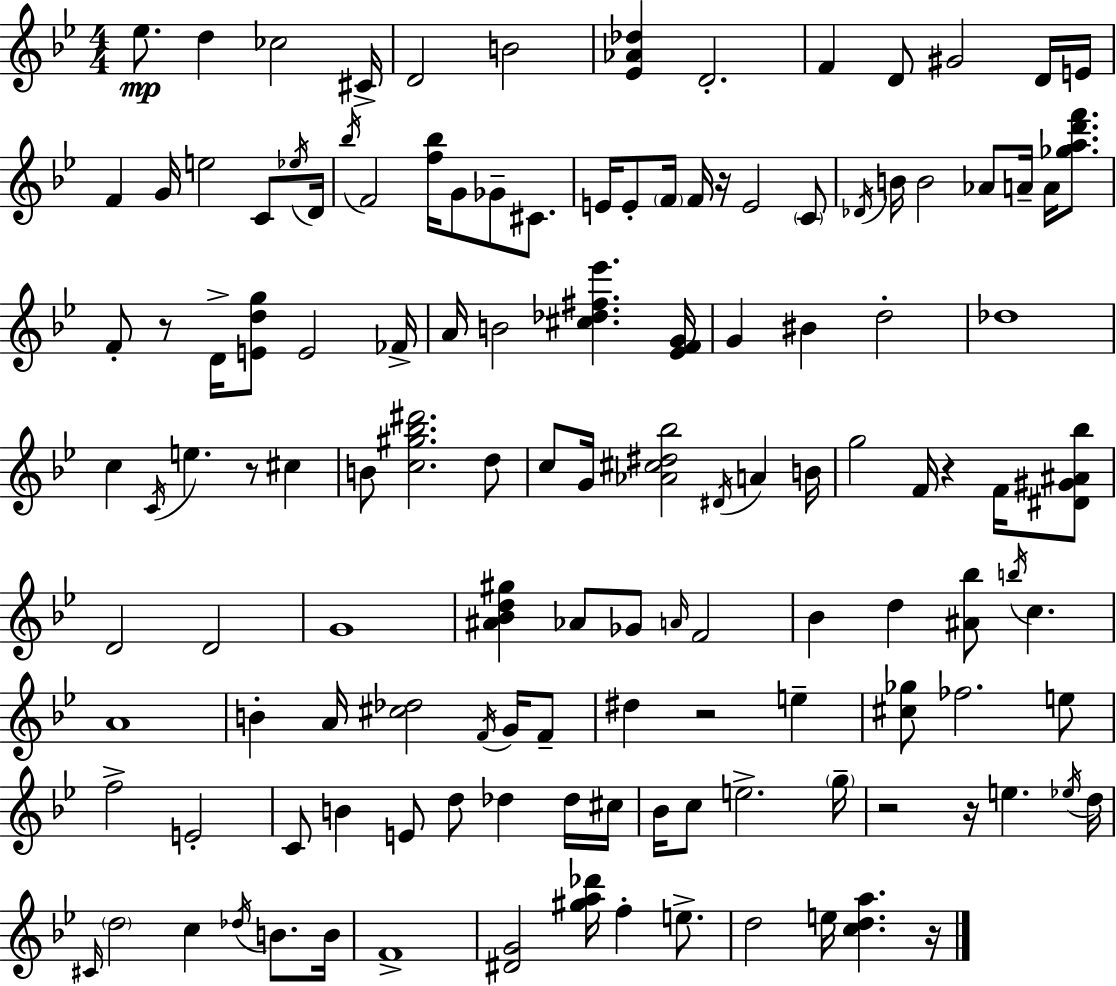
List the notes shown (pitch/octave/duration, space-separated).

Eb5/e. D5/q Cb5/h C#4/s D4/h B4/h [Eb4,Ab4,Db5]/q D4/h. F4/q D4/e G#4/h D4/s E4/s F4/q G4/s E5/h C4/e {Eb5/s} D4/s {Bb5/s} F4/h [F5,Bb5]/s G4/e Gb4/e C#4/e. E4/s E4/e F4/s F4/s R/s E4/h C4/e {Db4/s} B4/s B4/h Ab4/e A4/s A4/s [Gb5,A5,D6,F6]/e. F4/e R/e D4/s [E4,D5,G5]/e E4/h Fb4/s A4/s B4/h [C#5,Db5,F#5,Eb6]/q. [Eb4,F4,G4]/s G4/q B#4/q D5/h Db5/w C5/q {C4/s} E5/q. R/e C#5/q B4/e [C5,G#5,Bb5,D#6]/h. D5/e C5/e G4/s [Ab4,C#5,D#5,Bb5]/h {D#4/s} A4/q B4/s G5/h F4/s R/q F4/s [D#4,G#4,A#4,Bb5]/e D4/h D4/h G4/w [A#4,Bb4,D5,G#5]/q Ab4/e Gb4/e {A4/s} F4/h Bb4/q D5/q [A#4,Bb5]/e {B5/s} C5/q. A4/w B4/q A4/s [C#5,Db5]/h {F4/s} G4/s F4/e D#5/q R/h E5/q [C#5,Gb5]/e Fb5/h. E5/e F5/h E4/h C4/e B4/q E4/e D5/e Db5/q Db5/s C#5/s Bb4/s C5/e E5/h. G5/s R/h R/s E5/q. {Eb5/s} D5/s {C#4/s} D5/h C5/q {Db5/s} B4/e. B4/s F4/w [D#4,G4]/h [G#5,A5,Db6]/s F5/q E5/e. D5/h E5/s [C5,D5,A5]/q. R/s